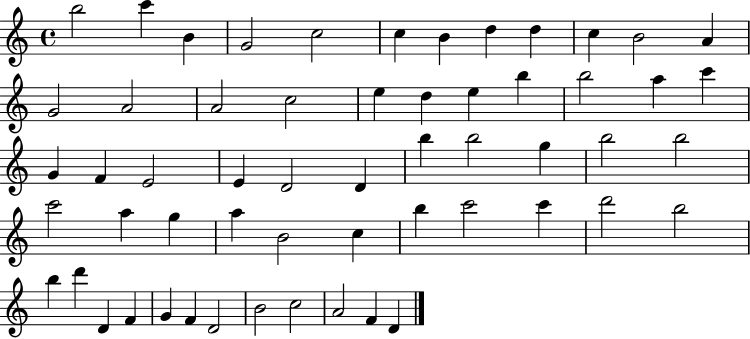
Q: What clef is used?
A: treble